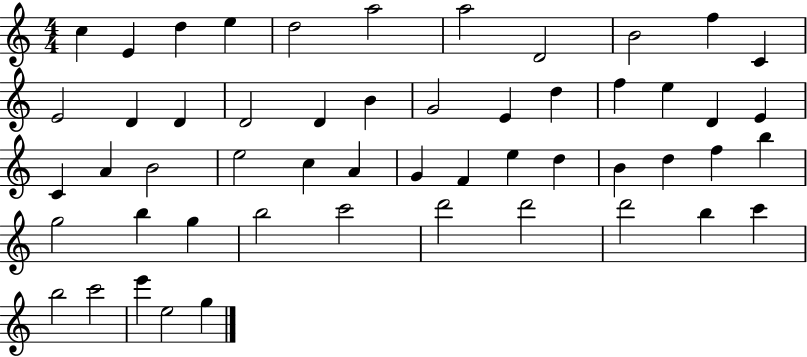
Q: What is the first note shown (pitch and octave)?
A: C5